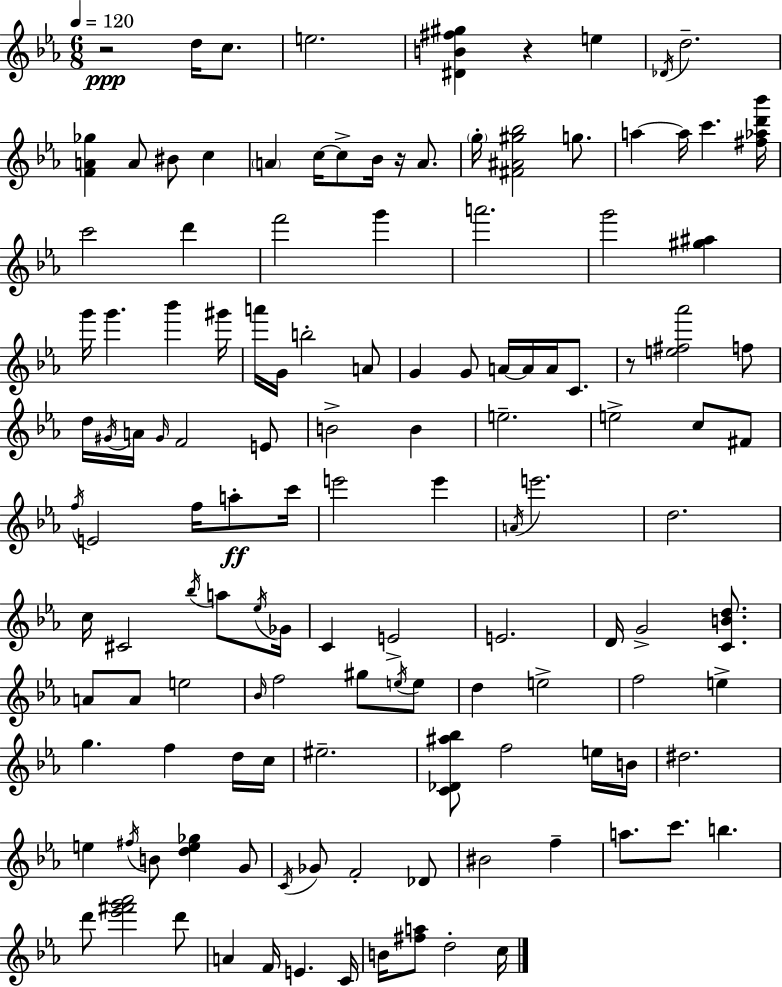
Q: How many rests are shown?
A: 4